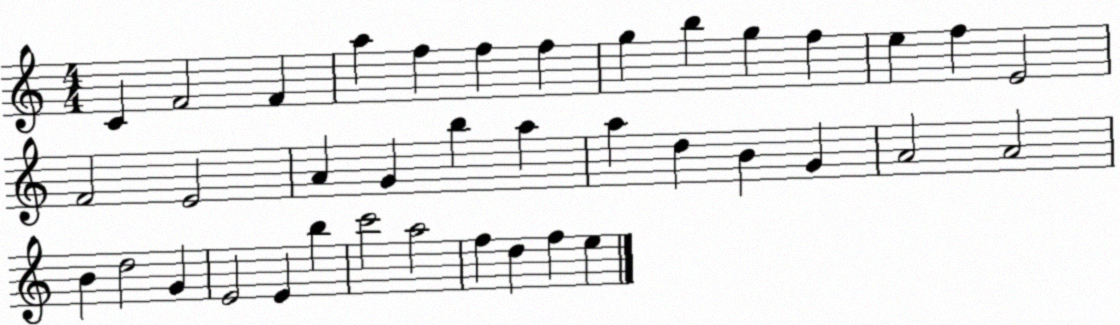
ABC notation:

X:1
T:
M:4/4
L:1/8
K:C
C2 F4 F2 | a2 f2 f2 f2 | g2 b2 g2 f2 | e2 f2 E4 |
F4 E4 | A2 G2 b2 a2 | a2 d2 B2 G2 | A4 A4 |
B2 d4 G2 | E4 E2 b2 | c'4 a4 | f2 d2 f2 e2 |]